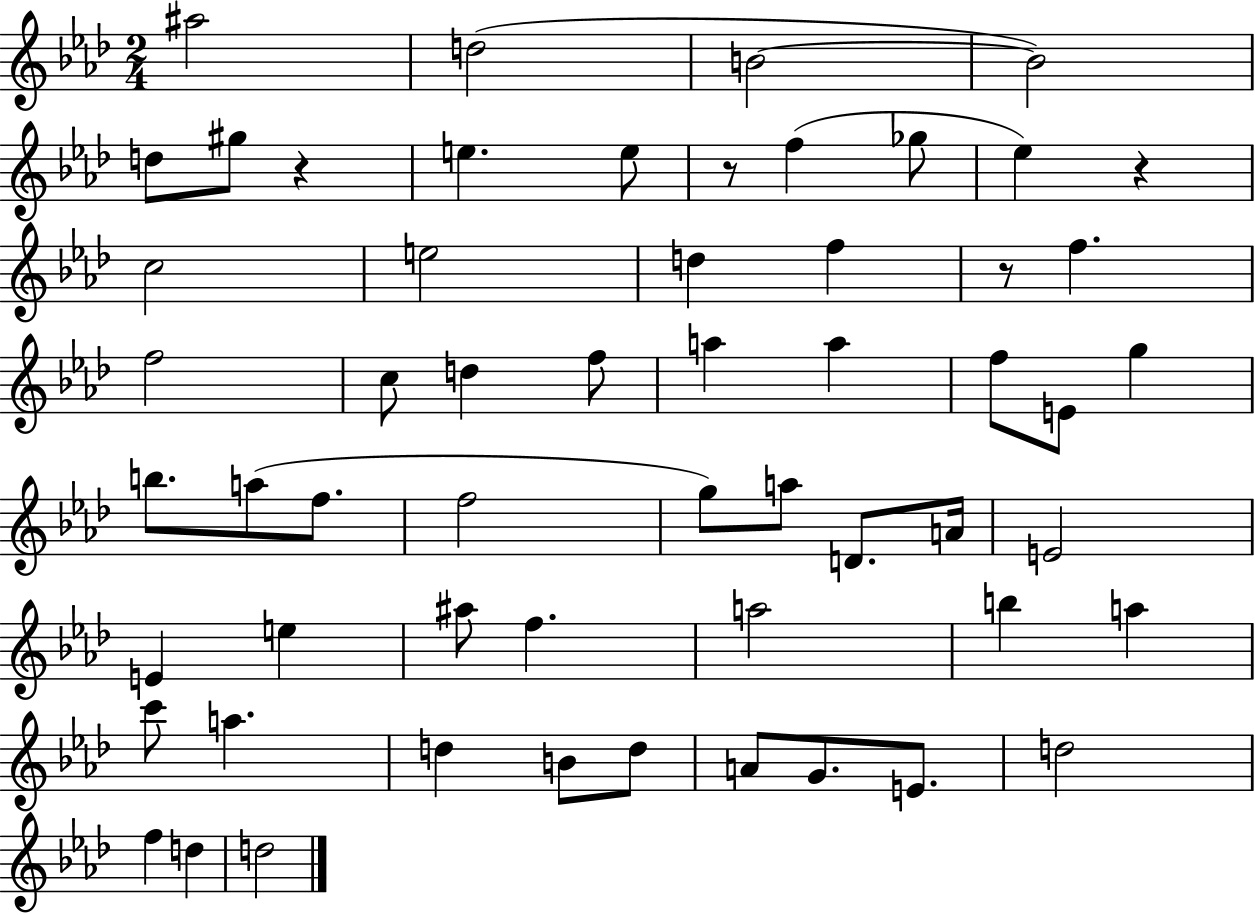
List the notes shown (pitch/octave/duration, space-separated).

A#5/h D5/h B4/h B4/h D5/e G#5/e R/q E5/q. E5/e R/e F5/q Gb5/e Eb5/q R/q C5/h E5/h D5/q F5/q R/e F5/q. F5/h C5/e D5/q F5/e A5/q A5/q F5/e E4/e G5/q B5/e. A5/e F5/e. F5/h G5/e A5/e D4/e. A4/s E4/h E4/q E5/q A#5/e F5/q. A5/h B5/q A5/q C6/e A5/q. D5/q B4/e D5/e A4/e G4/e. E4/e. D5/h F5/q D5/q D5/h